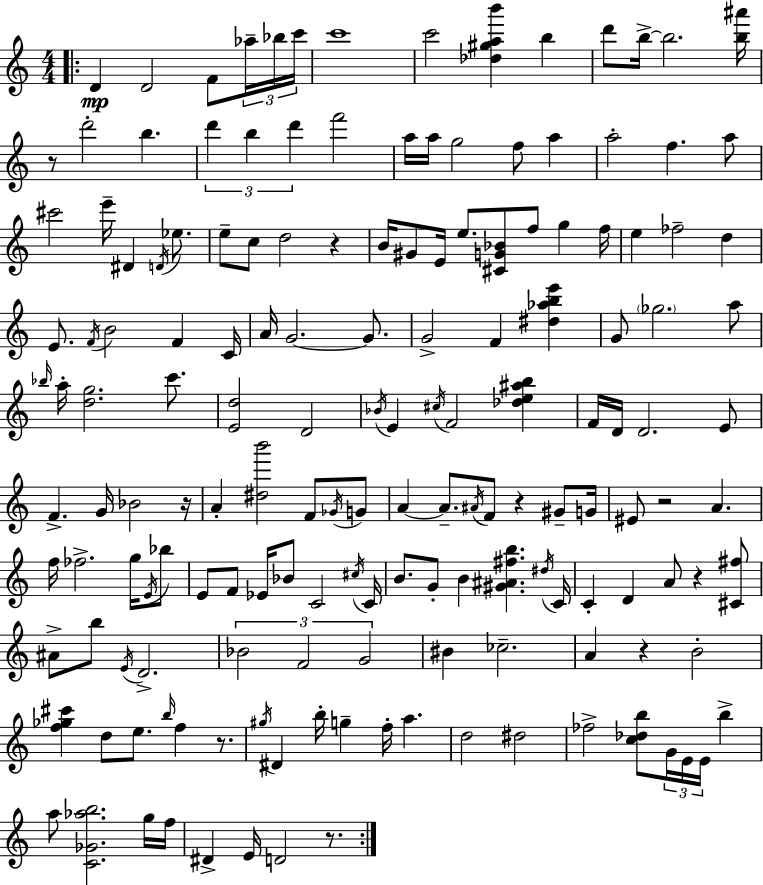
X:1
T:
M:4/4
L:1/8
K:Am
|: !mp!D2 D4 F (3!tenuto!_a/2 _b/2 c'/2 | c'8 | c'4 [_d^gab']2 b2 | d' !accent!b/2- b6 [b^a']/2 |
z .d'4 b3 | (3d'2 b2 d'2 f'4 | a/2 a/2 g4 f a2 | .a4 f3 a |
^c'4 !tenuto!e'/2 ^D2 {/=D/2} _e3/2 | !tenuto!e c d4 z2 | B/2 ^G E/2 e3/2 [^C=G_B] f =g2 f/2 | e2 !tenuto!_f4 d2 |
E3/2 {/F/2} B4 F2 C/2 | A/2 G6- G3/2 | !accent!G4 F2 [^d_abe']2 | G _g6 a |
{_b/2} .a/2 [dg]6 c'3/2 | [Ed]4 D4 | {/_B/2} E2 {/^c/2} F4 [_de^a=b]2 | F/2 D/2 D6 E |
!accent!F3 G/2 _B4 z/2 | .A2 [^db']4 F {/_G/2} =G | A2- !tenuto!A3/2 {/^A/2} F z2 !tenuto!^G =G/2 | ^E z4 A3 |
f/2 !accent!_f6 g/2 {/E/2} _b | E F _E/2 _B C4 {/^c/2} =C/2 | B3/2 .G B2 [^G^A^fb]3 {/^d/2} C/2 | .C2 D2 A z2 [^C^f] |
!accent!^A b {/E/2} !accent!D6 | (3_B4 F4 G4 | ^B2 !tenuto!_c6 | A2 z2 .B4 |
[f_g^c']2 d e3/2 {b/2} f2 z3/2 | {/^g/2} ^D2 .b/2 !tenuto!=g2 .f/2 a3 | d4 ^d4 | !accent!_f4 [c_db] (3G/2 E/2 E/2 !accent!b2 |
a [C_G_ab]6 =g/2 f/2 | !accent!^D2 E/2 =D4 z3/2 :|